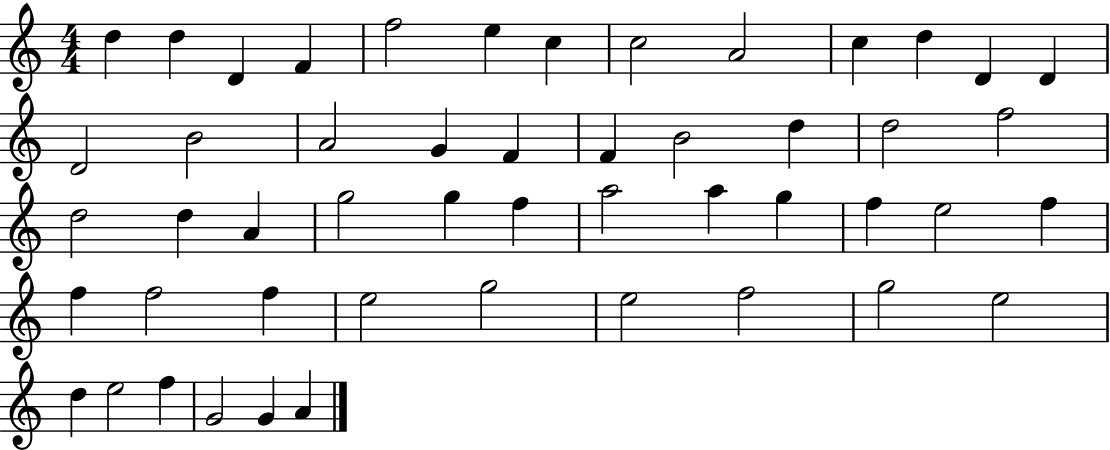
X:1
T:
M:4/4
L:1/8
K:C
d2 d2 D2 F2 | f4 e2 c2 | c4 A4 | c2 d2 D2 D2 |
D4 B4 | A4 G2 F2 | F2 B4 d2 | d4 f4 |
d4 d2 A2 | g4 g2 f2 | a4 a2 g2 | f2 e4 f2 |
f2 f4 f2 | e4 g4 | e4 f4 | g4 e4 |
d2 e4 f2 | G4 G2 A2 |]